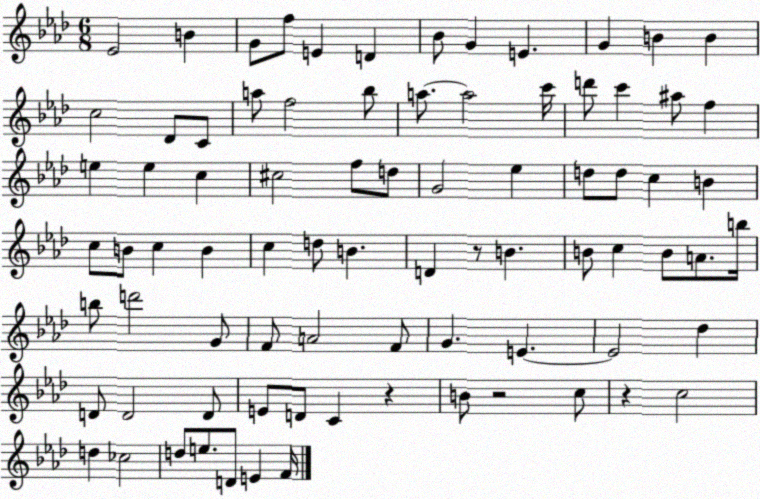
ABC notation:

X:1
T:
M:6/8
L:1/8
K:Ab
E4 =B2 | G f =E2 =D2 | B G2 =E3 | G2 =B2 =B2 |
c4 D C | =a f4 b | =a3/2- =a4 c'/2 | =d' c'2 ^a f2 |
=e2 =e2 c2 | ^c4 f =d | G4 e2 | =d =d c2 =B2 |
c =B c2 =B2 | c2 =d =B3 | =D2 z =B3 | =B c2 =B =A3/2 =b/2 |
=b =d'4 G | F =A4 F | G3 =E3- | =E4 d2 |
=D =D4 =D | =E =D C2 z2 | =B z4 c | z2 c4 |
=d2 _c4 | =d =e3/2 =D =E2 F/2 |]